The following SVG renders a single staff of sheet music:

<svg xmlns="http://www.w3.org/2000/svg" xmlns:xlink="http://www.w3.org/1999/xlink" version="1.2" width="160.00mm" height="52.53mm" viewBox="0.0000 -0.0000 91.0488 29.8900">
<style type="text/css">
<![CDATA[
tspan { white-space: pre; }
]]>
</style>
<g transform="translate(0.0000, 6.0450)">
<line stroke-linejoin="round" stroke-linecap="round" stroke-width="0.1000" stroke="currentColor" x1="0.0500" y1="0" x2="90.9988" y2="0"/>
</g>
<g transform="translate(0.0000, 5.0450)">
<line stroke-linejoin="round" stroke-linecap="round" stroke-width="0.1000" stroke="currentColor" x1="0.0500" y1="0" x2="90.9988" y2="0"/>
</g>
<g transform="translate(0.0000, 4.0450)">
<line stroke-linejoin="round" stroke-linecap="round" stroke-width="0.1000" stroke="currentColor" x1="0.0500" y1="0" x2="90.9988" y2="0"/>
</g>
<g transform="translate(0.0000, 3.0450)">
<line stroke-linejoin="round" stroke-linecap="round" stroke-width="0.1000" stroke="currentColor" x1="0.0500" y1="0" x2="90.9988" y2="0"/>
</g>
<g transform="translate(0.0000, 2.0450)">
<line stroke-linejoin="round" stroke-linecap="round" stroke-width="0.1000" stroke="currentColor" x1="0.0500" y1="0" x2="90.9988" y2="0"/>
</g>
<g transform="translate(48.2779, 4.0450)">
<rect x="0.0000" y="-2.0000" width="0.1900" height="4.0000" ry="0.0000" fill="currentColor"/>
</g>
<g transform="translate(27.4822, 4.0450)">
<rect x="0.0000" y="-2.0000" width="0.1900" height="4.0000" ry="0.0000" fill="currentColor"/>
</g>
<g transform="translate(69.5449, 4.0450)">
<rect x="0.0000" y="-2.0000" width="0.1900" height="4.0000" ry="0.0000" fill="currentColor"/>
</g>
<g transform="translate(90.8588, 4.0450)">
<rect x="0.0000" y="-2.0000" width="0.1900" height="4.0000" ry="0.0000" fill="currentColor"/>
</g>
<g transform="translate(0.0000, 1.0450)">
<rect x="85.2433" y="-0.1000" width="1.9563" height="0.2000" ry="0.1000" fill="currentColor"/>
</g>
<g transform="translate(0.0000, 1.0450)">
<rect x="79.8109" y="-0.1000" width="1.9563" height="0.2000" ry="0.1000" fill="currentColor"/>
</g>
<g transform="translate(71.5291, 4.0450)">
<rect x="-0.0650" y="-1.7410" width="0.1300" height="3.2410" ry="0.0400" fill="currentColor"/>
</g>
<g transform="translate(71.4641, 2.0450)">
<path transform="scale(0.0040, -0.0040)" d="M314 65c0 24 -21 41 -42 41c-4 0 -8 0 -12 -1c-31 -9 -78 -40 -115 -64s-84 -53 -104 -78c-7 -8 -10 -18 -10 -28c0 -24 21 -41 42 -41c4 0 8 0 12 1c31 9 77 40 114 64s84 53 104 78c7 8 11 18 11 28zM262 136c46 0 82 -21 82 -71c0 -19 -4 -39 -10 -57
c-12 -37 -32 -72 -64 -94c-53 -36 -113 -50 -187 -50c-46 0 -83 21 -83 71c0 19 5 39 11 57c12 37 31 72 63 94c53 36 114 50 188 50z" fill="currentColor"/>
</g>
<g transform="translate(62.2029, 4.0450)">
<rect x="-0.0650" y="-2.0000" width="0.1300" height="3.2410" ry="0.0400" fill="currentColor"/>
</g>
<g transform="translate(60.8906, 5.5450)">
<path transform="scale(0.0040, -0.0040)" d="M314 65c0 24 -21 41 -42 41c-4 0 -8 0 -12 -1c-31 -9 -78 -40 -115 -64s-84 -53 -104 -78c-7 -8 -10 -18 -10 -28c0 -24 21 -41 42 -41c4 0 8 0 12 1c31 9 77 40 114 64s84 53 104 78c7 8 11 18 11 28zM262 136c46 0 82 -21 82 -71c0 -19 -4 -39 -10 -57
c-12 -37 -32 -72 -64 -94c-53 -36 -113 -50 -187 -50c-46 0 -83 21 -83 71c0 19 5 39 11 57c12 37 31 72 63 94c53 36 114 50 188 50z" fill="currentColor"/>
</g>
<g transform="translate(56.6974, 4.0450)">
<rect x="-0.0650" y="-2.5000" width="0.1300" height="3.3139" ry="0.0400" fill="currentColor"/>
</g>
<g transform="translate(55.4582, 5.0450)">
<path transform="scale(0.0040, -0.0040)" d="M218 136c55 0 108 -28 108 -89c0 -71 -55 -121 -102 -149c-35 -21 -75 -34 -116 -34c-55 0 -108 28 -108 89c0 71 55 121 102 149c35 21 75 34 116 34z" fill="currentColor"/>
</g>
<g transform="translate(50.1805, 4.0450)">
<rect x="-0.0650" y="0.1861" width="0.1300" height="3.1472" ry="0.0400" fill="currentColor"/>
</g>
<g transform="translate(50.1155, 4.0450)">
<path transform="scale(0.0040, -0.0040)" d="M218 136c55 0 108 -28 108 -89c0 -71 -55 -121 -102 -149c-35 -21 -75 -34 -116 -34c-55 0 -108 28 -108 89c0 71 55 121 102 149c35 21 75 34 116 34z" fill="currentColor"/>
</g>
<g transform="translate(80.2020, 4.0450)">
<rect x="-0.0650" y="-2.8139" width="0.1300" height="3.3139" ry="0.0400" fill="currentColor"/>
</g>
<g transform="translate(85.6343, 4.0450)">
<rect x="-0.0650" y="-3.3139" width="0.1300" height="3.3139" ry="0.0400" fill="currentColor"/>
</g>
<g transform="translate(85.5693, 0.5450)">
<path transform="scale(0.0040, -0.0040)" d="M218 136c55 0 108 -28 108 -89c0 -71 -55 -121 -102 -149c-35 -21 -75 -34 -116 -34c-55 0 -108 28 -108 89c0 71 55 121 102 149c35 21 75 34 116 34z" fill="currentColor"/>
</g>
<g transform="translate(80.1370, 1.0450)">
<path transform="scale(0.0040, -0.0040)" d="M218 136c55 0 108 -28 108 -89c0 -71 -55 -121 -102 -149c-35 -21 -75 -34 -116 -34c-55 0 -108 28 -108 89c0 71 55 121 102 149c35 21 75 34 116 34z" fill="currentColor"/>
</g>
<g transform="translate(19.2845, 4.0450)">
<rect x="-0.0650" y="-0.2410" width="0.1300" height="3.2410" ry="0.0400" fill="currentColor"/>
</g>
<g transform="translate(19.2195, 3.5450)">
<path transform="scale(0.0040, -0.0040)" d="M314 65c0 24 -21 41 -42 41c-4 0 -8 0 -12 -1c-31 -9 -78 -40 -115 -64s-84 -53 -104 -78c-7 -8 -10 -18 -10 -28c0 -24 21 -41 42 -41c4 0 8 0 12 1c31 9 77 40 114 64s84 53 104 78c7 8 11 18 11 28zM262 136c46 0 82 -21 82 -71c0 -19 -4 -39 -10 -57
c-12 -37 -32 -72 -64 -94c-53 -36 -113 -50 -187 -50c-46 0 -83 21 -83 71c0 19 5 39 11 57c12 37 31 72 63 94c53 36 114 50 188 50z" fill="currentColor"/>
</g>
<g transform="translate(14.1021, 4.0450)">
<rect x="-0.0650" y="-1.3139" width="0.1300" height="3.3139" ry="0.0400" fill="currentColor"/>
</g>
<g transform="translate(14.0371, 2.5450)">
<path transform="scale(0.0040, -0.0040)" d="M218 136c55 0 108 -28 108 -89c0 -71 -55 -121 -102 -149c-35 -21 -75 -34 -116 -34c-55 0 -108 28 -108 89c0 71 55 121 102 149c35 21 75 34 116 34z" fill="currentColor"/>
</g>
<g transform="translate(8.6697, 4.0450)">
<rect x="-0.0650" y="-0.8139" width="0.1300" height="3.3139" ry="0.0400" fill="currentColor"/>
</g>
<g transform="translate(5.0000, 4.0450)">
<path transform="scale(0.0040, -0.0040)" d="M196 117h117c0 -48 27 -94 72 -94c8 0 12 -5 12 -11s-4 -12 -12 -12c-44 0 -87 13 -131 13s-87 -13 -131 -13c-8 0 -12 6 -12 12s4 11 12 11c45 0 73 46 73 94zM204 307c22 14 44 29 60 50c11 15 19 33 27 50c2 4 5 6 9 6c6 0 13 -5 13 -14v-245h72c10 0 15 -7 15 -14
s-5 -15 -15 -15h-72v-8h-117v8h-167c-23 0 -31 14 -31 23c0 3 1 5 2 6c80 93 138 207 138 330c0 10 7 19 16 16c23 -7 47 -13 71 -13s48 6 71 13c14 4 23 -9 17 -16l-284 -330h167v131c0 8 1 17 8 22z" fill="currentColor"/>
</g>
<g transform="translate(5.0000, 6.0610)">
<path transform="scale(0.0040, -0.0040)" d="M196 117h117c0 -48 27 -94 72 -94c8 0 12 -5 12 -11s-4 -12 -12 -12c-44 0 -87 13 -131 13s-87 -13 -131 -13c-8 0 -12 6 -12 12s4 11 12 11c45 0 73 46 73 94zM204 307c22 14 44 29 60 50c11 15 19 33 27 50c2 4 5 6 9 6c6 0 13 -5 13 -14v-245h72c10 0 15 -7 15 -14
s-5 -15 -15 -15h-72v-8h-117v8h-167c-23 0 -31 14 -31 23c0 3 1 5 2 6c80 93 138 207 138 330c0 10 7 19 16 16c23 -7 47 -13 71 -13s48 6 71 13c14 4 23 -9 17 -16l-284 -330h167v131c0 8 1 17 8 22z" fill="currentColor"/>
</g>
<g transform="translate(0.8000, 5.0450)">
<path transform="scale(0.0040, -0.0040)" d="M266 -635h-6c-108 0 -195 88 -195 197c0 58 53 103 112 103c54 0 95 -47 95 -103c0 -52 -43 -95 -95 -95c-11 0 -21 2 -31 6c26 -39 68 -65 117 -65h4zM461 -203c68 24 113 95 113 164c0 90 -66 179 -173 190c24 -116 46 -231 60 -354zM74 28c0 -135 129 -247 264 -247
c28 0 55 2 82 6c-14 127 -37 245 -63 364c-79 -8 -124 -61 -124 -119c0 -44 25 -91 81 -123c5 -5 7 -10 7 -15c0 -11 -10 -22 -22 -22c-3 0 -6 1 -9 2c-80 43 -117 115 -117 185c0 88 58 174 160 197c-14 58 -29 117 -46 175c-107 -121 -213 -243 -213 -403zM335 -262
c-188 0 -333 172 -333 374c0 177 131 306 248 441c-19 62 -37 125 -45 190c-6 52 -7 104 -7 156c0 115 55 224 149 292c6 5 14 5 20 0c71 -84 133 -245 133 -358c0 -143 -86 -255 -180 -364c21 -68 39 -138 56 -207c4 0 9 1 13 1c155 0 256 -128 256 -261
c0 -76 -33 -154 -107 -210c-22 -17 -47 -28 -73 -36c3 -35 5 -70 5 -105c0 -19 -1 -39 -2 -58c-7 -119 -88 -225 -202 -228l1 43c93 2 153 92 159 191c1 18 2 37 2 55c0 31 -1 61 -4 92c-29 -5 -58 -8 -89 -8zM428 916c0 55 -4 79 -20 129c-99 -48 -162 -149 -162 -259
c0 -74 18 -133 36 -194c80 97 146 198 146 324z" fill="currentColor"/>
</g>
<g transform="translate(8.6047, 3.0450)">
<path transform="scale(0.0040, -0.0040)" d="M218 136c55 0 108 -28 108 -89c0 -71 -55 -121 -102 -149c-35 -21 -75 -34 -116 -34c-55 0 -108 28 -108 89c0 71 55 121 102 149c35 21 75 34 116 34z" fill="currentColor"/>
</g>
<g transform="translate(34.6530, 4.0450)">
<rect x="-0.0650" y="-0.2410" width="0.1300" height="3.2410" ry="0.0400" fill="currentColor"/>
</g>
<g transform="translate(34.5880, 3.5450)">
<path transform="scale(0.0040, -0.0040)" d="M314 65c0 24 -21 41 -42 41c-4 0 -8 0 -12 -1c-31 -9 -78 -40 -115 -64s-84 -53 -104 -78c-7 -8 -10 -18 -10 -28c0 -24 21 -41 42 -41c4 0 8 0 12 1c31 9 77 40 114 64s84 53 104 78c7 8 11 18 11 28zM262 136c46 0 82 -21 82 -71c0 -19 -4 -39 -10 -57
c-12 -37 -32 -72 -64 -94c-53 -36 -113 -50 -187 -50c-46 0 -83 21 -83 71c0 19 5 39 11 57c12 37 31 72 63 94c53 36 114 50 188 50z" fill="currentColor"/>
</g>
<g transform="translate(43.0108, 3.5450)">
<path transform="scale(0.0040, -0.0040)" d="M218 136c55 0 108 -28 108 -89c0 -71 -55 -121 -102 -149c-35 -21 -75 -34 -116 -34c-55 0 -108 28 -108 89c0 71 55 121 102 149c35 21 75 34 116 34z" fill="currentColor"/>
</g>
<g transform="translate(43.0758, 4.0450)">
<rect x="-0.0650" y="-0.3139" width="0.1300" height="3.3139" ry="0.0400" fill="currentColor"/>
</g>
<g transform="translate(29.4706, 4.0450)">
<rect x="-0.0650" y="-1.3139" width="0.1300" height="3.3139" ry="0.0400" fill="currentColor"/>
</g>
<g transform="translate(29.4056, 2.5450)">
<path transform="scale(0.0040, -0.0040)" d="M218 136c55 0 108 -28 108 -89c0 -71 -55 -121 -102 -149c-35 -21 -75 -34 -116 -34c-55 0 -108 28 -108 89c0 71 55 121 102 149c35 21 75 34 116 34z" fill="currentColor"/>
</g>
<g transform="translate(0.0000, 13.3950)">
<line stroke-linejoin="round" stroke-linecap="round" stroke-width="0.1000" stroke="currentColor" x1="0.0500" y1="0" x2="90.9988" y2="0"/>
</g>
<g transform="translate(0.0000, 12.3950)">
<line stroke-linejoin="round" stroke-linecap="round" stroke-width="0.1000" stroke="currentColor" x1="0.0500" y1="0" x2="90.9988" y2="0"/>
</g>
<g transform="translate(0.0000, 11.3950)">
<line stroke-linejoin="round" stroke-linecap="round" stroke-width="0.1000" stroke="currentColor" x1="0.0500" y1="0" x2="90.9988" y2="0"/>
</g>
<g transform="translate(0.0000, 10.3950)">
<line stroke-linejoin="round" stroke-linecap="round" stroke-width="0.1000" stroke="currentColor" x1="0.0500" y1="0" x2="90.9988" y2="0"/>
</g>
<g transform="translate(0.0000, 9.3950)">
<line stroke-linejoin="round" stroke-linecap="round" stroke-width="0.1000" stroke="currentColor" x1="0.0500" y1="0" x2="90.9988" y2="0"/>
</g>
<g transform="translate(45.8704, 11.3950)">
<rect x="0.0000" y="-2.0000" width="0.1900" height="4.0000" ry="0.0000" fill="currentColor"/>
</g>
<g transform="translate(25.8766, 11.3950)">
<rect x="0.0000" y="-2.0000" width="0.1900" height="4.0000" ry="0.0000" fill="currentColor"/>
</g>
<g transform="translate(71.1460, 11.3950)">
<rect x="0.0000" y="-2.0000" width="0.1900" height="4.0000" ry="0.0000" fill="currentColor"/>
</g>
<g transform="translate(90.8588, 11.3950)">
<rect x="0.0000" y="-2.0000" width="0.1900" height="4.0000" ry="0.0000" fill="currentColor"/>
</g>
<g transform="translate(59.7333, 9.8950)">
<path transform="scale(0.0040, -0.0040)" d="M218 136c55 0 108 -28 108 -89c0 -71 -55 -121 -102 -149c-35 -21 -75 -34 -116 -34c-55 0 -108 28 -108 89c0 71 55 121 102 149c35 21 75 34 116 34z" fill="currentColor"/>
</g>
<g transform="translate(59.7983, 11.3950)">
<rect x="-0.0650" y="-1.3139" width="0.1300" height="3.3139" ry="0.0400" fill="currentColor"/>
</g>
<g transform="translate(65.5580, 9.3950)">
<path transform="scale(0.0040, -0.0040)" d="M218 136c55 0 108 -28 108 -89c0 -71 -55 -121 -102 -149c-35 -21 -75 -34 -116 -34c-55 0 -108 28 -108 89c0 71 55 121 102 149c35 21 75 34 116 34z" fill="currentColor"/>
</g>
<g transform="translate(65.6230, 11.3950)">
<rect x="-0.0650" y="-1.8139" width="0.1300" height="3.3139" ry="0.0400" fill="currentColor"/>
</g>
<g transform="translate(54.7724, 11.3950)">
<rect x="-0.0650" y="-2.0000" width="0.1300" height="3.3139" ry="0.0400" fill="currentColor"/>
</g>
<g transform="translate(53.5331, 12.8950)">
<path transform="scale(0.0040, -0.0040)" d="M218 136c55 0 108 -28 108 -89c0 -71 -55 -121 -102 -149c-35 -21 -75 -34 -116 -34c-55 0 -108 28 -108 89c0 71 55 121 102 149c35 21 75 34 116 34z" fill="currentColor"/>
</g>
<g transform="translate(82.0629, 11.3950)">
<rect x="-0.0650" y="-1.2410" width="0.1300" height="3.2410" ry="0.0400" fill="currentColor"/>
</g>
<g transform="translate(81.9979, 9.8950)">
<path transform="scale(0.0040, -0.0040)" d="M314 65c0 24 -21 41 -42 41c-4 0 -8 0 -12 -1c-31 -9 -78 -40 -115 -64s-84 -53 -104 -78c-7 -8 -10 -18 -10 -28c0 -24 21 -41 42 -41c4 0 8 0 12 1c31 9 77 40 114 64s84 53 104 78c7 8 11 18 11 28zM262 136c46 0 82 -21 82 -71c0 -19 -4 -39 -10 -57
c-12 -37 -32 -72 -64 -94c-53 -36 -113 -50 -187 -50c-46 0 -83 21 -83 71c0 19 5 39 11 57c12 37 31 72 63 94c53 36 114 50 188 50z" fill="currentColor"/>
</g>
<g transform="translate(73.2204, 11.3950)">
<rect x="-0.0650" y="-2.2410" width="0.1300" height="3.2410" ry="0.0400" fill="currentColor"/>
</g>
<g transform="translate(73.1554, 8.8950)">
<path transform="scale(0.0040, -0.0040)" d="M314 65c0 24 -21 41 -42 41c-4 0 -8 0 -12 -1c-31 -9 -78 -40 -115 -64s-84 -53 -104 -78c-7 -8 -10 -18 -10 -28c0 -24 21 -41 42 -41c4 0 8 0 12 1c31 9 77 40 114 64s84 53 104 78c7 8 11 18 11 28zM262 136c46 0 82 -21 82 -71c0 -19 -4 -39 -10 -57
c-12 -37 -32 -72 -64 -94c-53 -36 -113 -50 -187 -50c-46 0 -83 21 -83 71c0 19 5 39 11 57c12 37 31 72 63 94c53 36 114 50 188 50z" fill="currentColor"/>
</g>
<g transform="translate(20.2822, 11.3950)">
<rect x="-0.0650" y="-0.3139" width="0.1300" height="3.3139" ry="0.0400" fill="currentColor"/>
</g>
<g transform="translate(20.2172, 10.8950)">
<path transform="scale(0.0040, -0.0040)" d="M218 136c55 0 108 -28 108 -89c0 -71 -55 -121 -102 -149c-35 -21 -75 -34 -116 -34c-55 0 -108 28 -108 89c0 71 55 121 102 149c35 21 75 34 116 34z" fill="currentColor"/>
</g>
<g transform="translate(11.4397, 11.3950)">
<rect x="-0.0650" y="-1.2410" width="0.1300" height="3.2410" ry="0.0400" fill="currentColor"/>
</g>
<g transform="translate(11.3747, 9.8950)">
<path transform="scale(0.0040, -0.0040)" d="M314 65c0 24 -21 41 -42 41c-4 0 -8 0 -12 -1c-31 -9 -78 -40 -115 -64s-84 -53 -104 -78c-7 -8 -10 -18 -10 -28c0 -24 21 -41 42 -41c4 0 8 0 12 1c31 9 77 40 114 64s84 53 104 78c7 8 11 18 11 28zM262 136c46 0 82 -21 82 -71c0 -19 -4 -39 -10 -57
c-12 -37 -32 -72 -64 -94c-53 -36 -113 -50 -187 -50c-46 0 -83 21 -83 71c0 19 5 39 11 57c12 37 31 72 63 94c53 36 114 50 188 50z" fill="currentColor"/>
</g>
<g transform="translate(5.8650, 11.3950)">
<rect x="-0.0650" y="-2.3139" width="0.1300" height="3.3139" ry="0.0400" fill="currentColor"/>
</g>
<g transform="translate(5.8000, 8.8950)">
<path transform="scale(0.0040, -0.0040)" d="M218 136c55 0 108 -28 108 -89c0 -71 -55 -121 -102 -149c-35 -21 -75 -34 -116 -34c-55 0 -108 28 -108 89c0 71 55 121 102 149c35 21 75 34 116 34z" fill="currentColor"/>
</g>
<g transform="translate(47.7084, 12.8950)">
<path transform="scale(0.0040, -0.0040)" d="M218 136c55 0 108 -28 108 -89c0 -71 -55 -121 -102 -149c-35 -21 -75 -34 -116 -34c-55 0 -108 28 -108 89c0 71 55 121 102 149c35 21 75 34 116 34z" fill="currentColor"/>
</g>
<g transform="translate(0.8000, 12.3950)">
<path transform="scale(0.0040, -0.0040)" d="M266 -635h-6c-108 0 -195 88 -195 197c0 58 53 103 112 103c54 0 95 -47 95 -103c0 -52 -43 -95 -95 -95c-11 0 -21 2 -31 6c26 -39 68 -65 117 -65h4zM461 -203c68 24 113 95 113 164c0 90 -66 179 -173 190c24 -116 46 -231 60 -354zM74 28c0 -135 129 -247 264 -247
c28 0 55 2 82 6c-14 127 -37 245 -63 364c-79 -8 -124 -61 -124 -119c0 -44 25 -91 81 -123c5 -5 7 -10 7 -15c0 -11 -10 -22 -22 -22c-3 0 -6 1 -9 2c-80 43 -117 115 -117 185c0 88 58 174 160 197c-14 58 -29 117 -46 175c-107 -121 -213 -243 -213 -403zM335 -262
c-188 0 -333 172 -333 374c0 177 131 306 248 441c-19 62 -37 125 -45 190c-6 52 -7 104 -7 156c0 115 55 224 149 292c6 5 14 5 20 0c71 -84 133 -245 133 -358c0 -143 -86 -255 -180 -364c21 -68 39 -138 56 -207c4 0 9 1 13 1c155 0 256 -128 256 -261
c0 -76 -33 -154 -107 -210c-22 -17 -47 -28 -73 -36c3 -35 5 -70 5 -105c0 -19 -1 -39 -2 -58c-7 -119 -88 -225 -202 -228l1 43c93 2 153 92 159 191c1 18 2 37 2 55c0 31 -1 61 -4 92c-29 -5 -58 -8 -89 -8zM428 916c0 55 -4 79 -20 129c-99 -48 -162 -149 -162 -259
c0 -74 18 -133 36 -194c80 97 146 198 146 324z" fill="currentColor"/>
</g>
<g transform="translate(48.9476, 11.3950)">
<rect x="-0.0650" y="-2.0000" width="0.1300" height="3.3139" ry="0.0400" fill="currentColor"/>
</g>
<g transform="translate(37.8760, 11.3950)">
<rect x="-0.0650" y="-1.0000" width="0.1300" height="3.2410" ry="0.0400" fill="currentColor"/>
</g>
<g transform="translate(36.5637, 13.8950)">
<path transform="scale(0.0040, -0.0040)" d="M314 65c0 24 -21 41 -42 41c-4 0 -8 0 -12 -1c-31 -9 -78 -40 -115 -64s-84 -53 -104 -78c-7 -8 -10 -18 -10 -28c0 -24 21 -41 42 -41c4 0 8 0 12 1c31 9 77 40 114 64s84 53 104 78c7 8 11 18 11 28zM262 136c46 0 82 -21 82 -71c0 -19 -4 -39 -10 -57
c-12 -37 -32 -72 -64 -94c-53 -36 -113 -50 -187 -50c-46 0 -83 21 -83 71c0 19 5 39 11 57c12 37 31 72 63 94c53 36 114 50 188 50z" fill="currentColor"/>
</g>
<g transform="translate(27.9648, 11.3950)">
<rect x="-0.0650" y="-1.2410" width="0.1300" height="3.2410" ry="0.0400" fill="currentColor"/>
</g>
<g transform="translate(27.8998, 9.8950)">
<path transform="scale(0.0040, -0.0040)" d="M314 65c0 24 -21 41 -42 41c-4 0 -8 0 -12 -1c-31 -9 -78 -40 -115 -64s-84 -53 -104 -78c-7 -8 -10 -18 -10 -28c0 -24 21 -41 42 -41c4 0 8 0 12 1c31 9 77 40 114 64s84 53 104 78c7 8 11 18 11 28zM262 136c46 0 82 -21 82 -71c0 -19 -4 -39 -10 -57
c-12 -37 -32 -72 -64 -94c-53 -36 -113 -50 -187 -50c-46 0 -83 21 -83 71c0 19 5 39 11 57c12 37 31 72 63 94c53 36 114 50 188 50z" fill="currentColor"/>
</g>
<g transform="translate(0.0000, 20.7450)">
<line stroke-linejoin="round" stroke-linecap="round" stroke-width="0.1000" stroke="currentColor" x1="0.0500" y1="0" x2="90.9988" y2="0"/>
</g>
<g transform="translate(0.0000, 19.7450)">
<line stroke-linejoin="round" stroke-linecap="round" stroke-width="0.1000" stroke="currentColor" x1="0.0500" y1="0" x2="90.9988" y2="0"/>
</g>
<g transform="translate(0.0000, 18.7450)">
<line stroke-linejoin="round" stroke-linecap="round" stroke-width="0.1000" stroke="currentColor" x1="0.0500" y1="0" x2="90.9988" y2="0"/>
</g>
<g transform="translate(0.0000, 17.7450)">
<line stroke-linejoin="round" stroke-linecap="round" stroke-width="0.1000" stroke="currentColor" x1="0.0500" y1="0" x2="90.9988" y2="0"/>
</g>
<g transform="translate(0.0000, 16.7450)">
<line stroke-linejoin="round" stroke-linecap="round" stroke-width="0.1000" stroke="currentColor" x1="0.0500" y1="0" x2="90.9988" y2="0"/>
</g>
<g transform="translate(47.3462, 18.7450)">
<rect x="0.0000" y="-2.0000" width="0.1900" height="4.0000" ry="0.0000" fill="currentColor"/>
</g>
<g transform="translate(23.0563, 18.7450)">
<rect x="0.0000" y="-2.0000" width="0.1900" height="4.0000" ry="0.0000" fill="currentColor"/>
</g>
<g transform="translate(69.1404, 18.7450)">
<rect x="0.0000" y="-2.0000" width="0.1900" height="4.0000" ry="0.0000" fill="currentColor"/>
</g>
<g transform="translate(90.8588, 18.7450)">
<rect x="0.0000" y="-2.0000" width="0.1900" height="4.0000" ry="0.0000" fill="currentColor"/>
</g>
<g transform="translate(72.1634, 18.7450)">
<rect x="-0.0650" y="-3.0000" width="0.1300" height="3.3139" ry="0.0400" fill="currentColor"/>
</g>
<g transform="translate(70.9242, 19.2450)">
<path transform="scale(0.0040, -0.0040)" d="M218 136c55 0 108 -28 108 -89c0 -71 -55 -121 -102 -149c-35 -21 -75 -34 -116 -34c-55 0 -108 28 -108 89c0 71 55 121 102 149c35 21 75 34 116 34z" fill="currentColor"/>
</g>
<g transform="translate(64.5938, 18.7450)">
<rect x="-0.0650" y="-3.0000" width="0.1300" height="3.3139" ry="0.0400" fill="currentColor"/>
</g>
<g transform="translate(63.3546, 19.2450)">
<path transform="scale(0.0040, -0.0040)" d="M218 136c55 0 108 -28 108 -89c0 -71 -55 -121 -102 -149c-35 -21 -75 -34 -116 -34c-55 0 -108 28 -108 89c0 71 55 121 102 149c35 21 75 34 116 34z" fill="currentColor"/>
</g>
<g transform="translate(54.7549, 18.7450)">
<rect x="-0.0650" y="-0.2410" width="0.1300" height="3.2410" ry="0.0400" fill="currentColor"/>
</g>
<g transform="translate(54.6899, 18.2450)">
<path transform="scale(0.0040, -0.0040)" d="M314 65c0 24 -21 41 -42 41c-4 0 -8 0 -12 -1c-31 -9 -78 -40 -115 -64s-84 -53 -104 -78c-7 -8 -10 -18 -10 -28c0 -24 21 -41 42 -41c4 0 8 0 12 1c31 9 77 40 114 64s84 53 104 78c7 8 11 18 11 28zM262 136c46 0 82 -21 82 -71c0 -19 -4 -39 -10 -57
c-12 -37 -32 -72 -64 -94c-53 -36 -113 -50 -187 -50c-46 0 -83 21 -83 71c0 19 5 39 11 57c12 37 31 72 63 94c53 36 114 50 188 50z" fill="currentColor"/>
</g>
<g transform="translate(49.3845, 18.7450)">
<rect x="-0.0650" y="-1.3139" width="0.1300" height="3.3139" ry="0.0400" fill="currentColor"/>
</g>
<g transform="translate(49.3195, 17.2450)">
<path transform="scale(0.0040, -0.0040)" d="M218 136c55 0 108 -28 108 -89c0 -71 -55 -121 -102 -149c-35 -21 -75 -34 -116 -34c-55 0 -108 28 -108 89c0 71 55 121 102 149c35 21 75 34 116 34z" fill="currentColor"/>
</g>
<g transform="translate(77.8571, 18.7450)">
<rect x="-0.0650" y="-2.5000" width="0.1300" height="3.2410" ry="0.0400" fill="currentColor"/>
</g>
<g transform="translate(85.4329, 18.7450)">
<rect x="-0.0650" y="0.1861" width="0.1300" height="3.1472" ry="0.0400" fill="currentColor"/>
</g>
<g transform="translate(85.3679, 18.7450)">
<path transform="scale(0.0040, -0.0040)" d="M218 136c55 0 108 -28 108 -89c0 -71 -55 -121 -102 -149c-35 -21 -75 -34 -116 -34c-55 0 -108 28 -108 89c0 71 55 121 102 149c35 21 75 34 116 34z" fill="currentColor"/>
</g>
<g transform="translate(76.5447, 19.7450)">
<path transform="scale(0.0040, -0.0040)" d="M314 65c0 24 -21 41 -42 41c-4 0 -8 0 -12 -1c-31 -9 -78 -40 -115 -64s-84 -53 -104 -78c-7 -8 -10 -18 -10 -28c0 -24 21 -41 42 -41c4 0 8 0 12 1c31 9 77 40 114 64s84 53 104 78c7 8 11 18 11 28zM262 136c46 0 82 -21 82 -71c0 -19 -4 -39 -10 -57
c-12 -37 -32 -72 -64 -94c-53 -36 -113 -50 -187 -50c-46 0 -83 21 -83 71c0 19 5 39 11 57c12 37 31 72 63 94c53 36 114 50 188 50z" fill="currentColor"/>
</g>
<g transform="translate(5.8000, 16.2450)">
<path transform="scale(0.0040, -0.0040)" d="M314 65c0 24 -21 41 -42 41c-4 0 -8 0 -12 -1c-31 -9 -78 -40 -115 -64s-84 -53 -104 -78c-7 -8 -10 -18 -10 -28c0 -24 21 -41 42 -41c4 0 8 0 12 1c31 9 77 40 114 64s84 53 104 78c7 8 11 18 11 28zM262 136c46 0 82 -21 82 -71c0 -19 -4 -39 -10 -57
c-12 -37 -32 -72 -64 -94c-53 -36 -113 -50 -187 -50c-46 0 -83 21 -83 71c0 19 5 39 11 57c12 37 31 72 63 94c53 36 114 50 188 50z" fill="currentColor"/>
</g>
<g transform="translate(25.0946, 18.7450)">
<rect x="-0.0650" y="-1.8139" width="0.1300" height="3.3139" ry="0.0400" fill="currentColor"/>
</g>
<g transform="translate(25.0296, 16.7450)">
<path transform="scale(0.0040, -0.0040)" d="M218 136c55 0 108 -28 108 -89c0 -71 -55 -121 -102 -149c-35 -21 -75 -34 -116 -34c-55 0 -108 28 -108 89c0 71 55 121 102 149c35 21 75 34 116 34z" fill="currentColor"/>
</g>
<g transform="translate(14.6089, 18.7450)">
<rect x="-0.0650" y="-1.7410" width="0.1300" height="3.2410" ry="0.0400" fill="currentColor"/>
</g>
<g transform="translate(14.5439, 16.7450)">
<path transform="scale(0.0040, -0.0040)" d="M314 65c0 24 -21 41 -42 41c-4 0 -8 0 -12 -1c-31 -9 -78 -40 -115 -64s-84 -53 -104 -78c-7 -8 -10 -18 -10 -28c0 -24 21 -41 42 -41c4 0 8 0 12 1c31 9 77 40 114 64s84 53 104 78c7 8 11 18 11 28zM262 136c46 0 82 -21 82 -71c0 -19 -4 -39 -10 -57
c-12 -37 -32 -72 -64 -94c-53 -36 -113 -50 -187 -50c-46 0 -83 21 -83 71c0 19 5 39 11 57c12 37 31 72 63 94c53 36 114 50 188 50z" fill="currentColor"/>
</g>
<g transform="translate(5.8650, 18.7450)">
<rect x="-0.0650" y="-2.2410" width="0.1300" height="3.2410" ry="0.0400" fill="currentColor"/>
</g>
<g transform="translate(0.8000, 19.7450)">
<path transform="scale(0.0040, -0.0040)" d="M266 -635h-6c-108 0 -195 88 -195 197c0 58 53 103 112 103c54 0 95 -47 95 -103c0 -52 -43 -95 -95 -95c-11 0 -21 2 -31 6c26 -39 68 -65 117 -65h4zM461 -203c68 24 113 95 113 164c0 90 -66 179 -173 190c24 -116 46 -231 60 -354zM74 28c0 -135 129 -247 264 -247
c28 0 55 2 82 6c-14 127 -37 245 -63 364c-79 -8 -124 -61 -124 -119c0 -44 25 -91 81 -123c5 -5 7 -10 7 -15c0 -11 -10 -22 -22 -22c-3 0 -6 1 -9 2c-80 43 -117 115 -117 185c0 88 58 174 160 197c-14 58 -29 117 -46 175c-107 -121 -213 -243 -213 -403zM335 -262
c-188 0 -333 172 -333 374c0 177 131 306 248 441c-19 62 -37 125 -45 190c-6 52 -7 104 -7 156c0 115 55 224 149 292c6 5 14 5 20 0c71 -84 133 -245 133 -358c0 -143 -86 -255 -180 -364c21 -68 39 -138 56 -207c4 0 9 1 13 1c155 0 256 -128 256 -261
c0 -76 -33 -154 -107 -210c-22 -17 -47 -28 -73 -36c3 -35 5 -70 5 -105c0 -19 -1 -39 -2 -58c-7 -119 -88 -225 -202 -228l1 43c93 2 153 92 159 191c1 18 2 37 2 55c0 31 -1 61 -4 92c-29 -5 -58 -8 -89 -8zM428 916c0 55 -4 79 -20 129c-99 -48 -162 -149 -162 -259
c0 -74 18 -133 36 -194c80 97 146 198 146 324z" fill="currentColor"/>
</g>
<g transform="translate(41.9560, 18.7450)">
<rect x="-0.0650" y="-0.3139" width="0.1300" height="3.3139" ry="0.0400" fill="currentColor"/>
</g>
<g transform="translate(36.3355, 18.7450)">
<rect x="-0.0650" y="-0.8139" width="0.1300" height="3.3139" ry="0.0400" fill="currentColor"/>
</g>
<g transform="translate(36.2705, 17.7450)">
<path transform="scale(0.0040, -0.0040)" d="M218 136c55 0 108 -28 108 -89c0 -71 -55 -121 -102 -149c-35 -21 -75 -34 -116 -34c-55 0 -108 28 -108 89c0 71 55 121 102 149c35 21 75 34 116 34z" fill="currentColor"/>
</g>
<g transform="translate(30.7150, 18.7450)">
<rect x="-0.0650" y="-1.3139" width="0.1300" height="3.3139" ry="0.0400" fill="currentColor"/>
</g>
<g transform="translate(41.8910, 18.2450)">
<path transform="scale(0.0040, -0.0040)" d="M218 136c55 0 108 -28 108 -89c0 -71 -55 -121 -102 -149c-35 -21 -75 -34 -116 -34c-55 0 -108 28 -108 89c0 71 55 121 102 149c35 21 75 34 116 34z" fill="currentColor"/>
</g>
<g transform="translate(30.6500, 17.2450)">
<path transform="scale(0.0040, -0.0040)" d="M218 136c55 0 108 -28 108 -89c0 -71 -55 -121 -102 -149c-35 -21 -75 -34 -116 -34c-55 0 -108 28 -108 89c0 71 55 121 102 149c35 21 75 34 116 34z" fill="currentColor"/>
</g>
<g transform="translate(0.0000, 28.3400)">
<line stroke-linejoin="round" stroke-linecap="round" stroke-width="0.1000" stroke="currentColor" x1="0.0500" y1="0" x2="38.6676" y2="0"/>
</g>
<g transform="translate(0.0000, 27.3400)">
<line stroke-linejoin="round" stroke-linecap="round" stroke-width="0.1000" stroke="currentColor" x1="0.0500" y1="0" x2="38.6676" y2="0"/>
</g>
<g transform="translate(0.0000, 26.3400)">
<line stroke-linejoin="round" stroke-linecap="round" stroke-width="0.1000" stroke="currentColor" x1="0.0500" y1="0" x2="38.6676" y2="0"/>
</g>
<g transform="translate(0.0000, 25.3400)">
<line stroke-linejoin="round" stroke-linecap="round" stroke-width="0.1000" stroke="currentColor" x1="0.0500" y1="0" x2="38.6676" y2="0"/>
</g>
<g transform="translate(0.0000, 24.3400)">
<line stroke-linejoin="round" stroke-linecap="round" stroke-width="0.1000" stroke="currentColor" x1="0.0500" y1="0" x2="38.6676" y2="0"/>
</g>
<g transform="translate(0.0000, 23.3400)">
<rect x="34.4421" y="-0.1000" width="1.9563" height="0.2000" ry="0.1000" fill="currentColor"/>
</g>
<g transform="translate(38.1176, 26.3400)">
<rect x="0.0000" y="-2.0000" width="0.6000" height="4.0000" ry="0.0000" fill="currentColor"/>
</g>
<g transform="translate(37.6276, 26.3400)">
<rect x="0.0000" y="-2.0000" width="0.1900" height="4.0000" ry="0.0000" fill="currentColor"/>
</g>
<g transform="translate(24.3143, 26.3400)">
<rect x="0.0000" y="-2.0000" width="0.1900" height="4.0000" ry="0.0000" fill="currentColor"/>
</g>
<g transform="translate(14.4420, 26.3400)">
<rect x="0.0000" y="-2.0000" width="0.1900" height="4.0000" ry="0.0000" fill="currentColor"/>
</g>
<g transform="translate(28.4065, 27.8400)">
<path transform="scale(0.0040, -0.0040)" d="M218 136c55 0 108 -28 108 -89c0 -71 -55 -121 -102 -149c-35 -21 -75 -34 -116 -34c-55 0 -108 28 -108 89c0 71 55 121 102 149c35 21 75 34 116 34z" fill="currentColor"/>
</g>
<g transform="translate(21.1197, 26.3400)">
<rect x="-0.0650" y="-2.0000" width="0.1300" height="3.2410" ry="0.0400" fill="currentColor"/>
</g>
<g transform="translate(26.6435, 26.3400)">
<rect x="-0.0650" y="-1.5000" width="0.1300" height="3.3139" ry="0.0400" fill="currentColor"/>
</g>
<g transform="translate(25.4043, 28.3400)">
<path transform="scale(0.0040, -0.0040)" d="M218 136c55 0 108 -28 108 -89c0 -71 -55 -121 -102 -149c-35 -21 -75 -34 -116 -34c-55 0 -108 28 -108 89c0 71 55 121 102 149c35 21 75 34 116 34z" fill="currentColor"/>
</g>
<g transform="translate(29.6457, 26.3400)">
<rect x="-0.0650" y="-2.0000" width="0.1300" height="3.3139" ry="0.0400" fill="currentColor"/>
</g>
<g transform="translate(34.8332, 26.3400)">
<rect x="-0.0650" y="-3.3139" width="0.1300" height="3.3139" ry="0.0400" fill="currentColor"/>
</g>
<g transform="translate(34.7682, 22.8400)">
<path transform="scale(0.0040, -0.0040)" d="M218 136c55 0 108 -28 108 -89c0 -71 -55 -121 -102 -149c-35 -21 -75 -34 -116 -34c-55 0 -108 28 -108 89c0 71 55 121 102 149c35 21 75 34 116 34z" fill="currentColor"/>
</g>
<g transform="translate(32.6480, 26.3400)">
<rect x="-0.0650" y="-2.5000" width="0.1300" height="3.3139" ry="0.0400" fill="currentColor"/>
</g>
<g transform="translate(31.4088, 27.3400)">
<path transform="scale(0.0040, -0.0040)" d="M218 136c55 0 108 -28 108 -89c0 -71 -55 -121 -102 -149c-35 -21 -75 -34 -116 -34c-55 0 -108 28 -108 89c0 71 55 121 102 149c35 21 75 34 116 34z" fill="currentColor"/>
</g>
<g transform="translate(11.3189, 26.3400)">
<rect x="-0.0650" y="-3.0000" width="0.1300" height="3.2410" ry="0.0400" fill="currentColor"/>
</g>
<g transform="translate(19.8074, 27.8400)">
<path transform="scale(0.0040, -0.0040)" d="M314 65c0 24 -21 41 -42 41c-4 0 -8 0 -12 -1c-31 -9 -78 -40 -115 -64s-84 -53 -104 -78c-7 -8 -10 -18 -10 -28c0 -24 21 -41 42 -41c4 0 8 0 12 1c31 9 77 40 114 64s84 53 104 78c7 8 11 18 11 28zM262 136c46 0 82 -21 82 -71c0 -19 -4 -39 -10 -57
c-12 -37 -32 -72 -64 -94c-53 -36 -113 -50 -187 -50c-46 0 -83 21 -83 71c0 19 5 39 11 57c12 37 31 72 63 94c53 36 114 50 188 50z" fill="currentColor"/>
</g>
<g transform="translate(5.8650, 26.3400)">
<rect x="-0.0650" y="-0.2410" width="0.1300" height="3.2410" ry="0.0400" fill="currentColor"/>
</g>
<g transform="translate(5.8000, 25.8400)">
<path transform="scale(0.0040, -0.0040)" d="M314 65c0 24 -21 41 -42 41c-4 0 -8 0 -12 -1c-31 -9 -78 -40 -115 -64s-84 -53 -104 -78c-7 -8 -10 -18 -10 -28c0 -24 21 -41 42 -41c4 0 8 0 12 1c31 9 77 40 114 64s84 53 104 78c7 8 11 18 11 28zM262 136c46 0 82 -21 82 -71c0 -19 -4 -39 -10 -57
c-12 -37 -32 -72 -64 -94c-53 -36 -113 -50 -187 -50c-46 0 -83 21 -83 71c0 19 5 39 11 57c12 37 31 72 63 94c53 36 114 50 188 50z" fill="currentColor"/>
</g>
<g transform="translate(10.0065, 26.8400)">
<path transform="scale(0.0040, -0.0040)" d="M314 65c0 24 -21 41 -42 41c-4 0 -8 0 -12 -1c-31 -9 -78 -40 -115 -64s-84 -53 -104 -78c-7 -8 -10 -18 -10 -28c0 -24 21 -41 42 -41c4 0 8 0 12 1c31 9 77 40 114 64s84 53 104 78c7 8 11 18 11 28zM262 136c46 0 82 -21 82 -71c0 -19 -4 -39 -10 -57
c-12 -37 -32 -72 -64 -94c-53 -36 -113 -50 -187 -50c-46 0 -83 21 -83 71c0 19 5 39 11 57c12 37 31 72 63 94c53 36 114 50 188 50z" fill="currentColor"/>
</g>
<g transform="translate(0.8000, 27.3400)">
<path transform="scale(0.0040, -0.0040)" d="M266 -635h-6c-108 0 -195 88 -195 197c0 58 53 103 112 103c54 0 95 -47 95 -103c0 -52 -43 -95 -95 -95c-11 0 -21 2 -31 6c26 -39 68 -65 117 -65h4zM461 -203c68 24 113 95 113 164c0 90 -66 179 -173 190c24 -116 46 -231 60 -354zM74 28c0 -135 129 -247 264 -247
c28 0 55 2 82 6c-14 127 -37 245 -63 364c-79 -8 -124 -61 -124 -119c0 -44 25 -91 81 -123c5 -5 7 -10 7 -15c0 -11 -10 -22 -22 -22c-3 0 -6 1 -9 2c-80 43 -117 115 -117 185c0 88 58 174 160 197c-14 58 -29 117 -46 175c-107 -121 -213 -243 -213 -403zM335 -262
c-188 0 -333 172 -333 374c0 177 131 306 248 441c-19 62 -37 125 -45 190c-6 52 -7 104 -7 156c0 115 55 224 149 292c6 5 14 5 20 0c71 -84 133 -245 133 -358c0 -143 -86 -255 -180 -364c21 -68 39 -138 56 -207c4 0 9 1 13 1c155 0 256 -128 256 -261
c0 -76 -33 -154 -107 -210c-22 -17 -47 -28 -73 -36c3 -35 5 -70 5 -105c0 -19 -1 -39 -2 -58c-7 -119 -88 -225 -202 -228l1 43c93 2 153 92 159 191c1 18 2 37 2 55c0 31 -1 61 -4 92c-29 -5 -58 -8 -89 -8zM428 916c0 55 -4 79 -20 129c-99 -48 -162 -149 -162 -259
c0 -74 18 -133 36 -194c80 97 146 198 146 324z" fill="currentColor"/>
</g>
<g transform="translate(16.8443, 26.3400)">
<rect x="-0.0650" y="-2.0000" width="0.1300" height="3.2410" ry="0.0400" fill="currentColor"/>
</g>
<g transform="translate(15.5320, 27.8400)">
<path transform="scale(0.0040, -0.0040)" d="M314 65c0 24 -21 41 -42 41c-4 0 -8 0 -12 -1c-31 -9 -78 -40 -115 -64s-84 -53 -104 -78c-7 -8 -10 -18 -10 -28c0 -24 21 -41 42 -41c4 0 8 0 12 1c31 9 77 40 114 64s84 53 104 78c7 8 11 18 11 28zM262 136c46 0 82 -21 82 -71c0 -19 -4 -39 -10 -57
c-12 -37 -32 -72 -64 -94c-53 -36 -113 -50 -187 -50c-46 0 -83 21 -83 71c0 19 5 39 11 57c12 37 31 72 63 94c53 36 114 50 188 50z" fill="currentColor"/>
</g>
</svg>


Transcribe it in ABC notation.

X:1
T:
M:4/4
L:1/8
K:C
d2 e2 c4 | e2 c4 c2 | B2 G2 F4 | f4 a2 b2 |
g2 e4 c2 | e4 D4 | F2 F2 e2 f2 | g4 e4 |
g4 f4 | f2 e2 d2 c2 | e2 c4 A2 | A2 G4 B2 |
c4 A4 | F4 F4 | E2 F2 G2 b2 |]